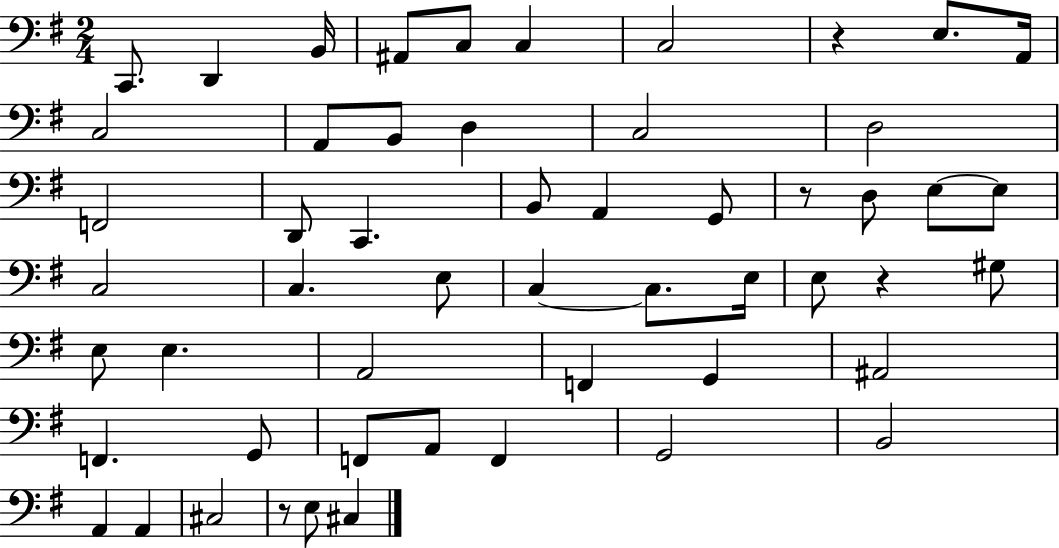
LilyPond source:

{
  \clef bass
  \numericTimeSignature
  \time 2/4
  \key g \major
  c,8. d,4 b,16 | ais,8 c8 c4 | c2 | r4 e8. a,16 | \break c2 | a,8 b,8 d4 | c2 | d2 | \break f,2 | d,8 c,4. | b,8 a,4 g,8 | r8 d8 e8~ e8 | \break c2 | c4. e8 | c4~ c8. e16 | e8 r4 gis8 | \break e8 e4. | a,2 | f,4 g,4 | ais,2 | \break f,4. g,8 | f,8 a,8 f,4 | g,2 | b,2 | \break a,4 a,4 | cis2 | r8 e8 cis4 | \bar "|."
}